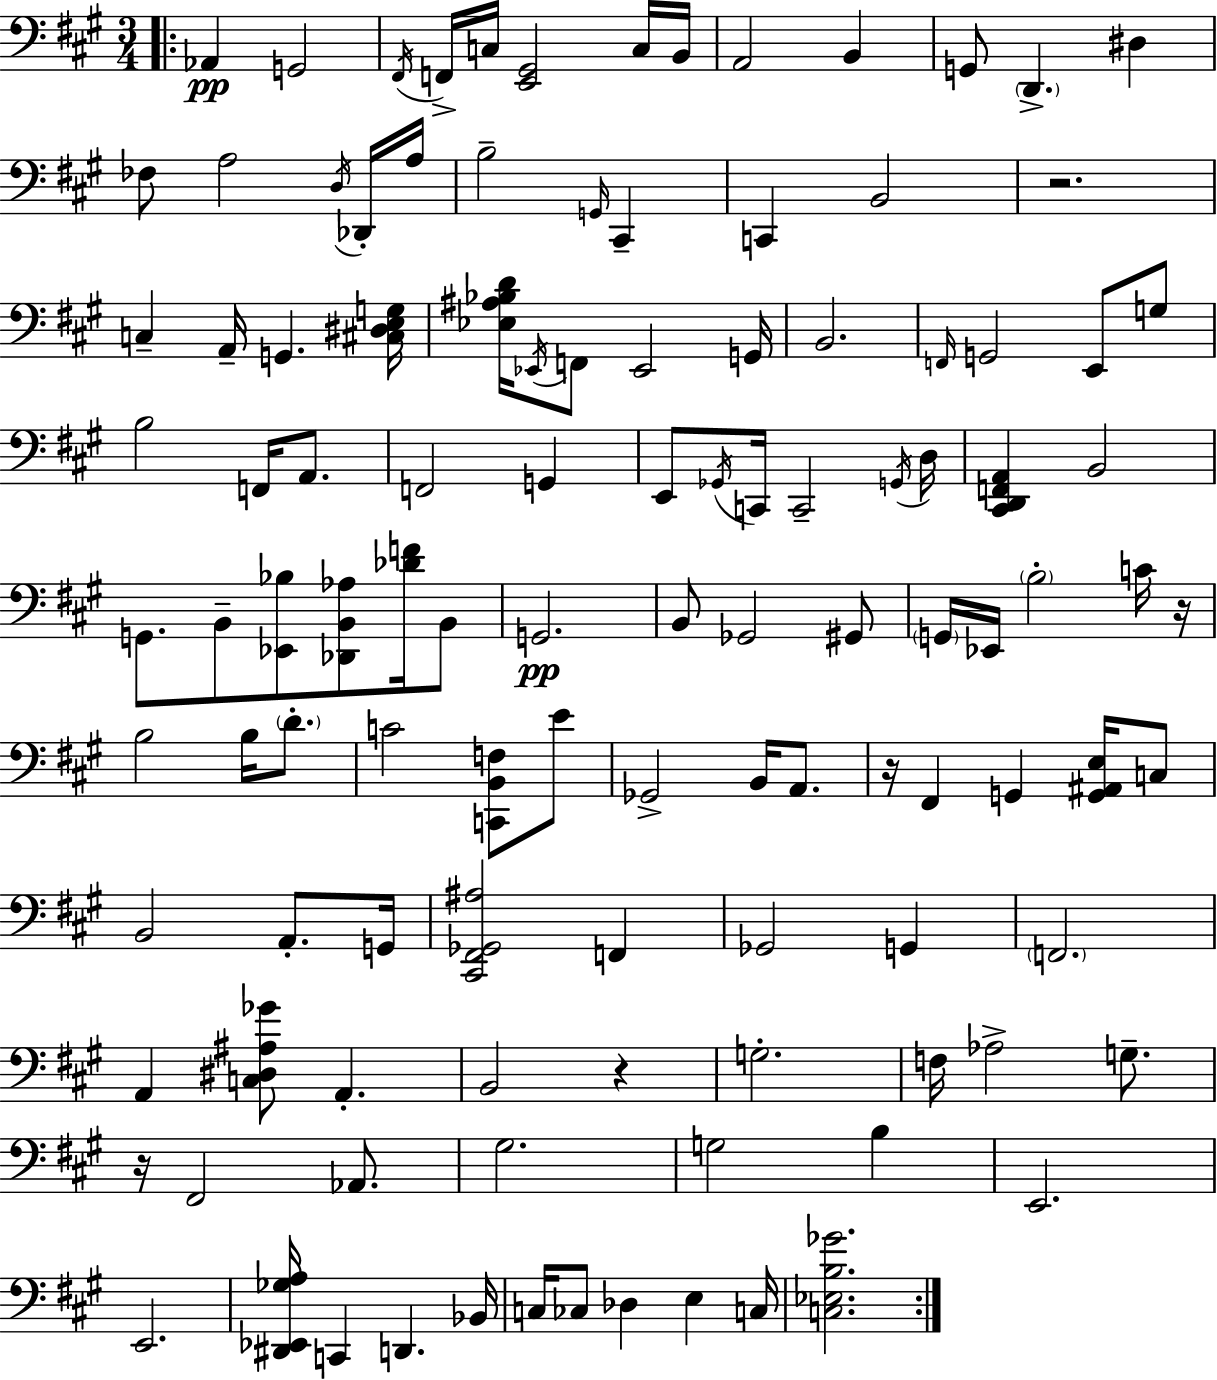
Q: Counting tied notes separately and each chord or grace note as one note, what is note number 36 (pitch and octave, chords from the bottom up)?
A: E2